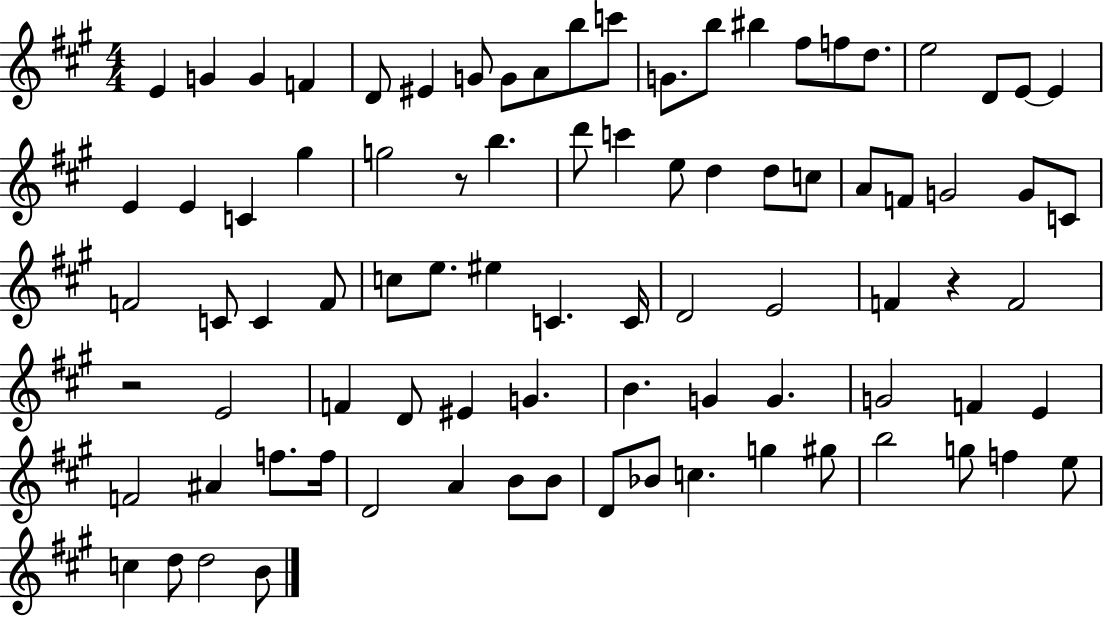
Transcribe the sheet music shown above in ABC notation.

X:1
T:
M:4/4
L:1/8
K:A
E2 =G2 =G2 =F2 | D ^E2 =G =G A b =c' | =G3/2 b ^b2 f =f d3/2 | e4 D E- E2 |
E2 E2 =C2 g2 | =g4 z b3 | d' =c'2 e d2 d =c | A =F =G4 =G =C |
=F4 =C =C2 =F | =c e3/2 ^e2 =C3 =C/2 | D4 E4 | =F2 z2 =F4 |
z4 E4 | =F2 D ^E2 =G3 | B3 =G2 =G3 | =G4 =F2 E2 |
=F4 ^A2 =f3/2 =f/2 | D4 A2 B B | D _B =c3 =g2 ^g | b4 =g =f2 e |
=c2 d d4 B |]